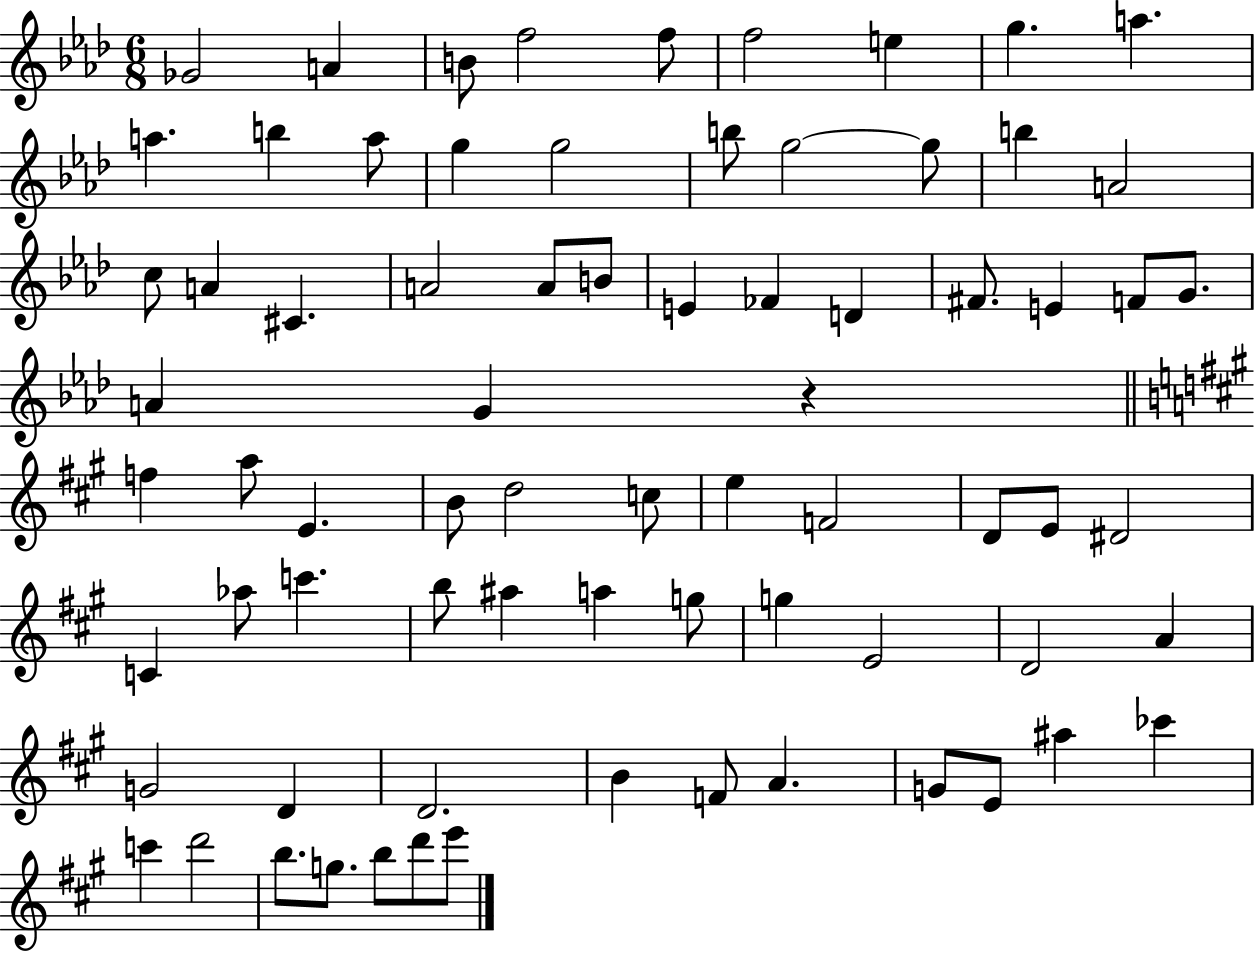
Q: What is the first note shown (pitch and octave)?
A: Gb4